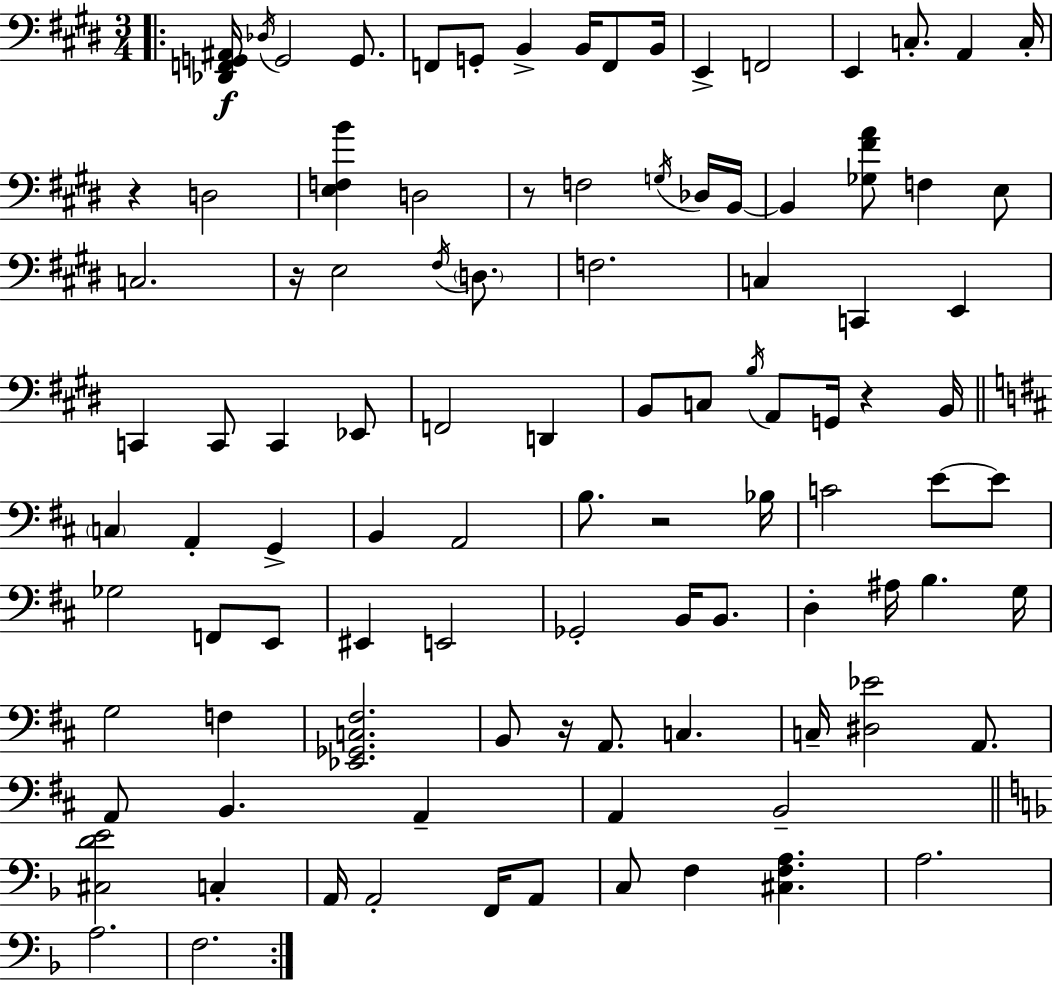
X:1
T:
M:3/4
L:1/8
K:E clef=bass
|: !f![_D,,=F,,=G,,^A,,]/2 {/_D,/2} =G,,4 =G,,3/2 | =F,, .=G,, !accent!B,,2 B,,/2 =F,, B,,/2 | !accent!E,,2 =F,,4 | E,,2 .=C,3/2 A,,2 .=C,/2 |
z2 =D,4 | [E,=F,B]2 =D,4 | z =F,4 {/=G,/2} _D,/2 B,,/2- | B,,2 [_G,FA] =F,2 E, |
=C,6 | z/2 E,4 {/F,/2} =D,3/2 | =F,6 | =C,2 =C,,2 E,,2 |
=C,,2 =C,, =C,,2 _E,, | =F,,4 =D,,2 | B,, =C, {/B,/2} A,, =G,,/2 z2 B,,/2 ||
K:Bm clef=bass
=C,2 .A,,2 !accent!G,,2 | B,,2 A,,4 | B,3/2 z4 _B,/2 | =C4 E- E |
_G,4 =F,, E,, | ^E,,2 =E,,4 | ._G,,4 B,,/2 B,,3/2 | .D,2 ^A,/2 B,3 G,/2 |
G,4 =F,2 | [_E,,_G,,=C,F,]6 | B,, z/2 A,,3/2 =C,3 | !tenuto!=C,/2 [^D,_E]4 A,,3/2 |
A,, B,,3 !tenuto!A,,2 | A,,2 !tenuto!B,,4 ||
K:Dm clef=bass
[^C,DE]4 .=C,2 | A,,/2 .A,,4 F,,/2 A,, | C, F,2 [^C,F,A,]3 | A,6 |
A,6 | F,6 :|